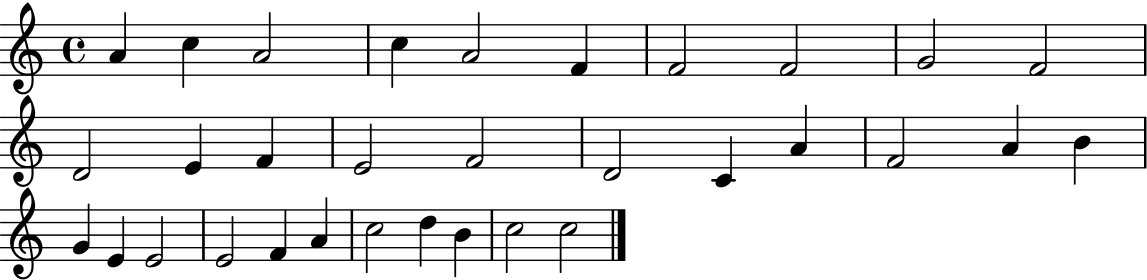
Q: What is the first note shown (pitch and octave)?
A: A4